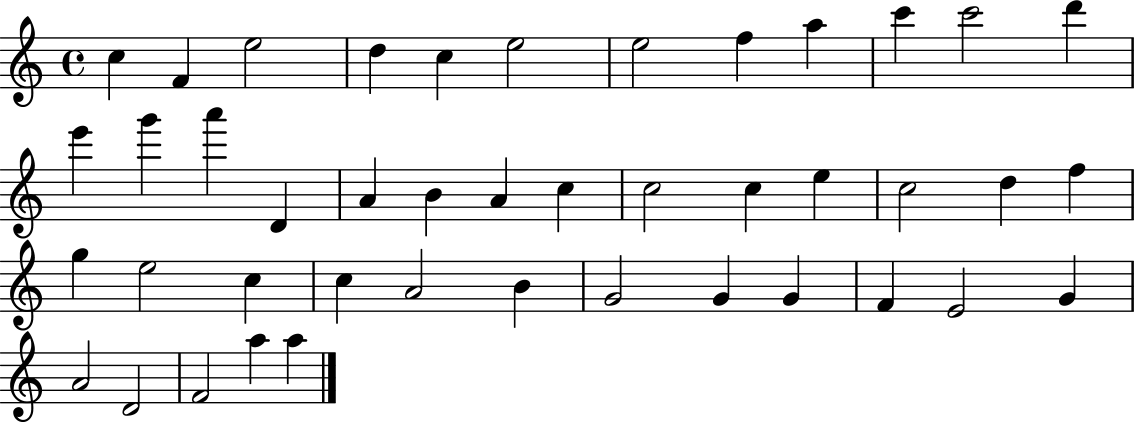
{
  \clef treble
  \time 4/4
  \defaultTimeSignature
  \key c \major
  c''4 f'4 e''2 | d''4 c''4 e''2 | e''2 f''4 a''4 | c'''4 c'''2 d'''4 | \break e'''4 g'''4 a'''4 d'4 | a'4 b'4 a'4 c''4 | c''2 c''4 e''4 | c''2 d''4 f''4 | \break g''4 e''2 c''4 | c''4 a'2 b'4 | g'2 g'4 g'4 | f'4 e'2 g'4 | \break a'2 d'2 | f'2 a''4 a''4 | \bar "|."
}